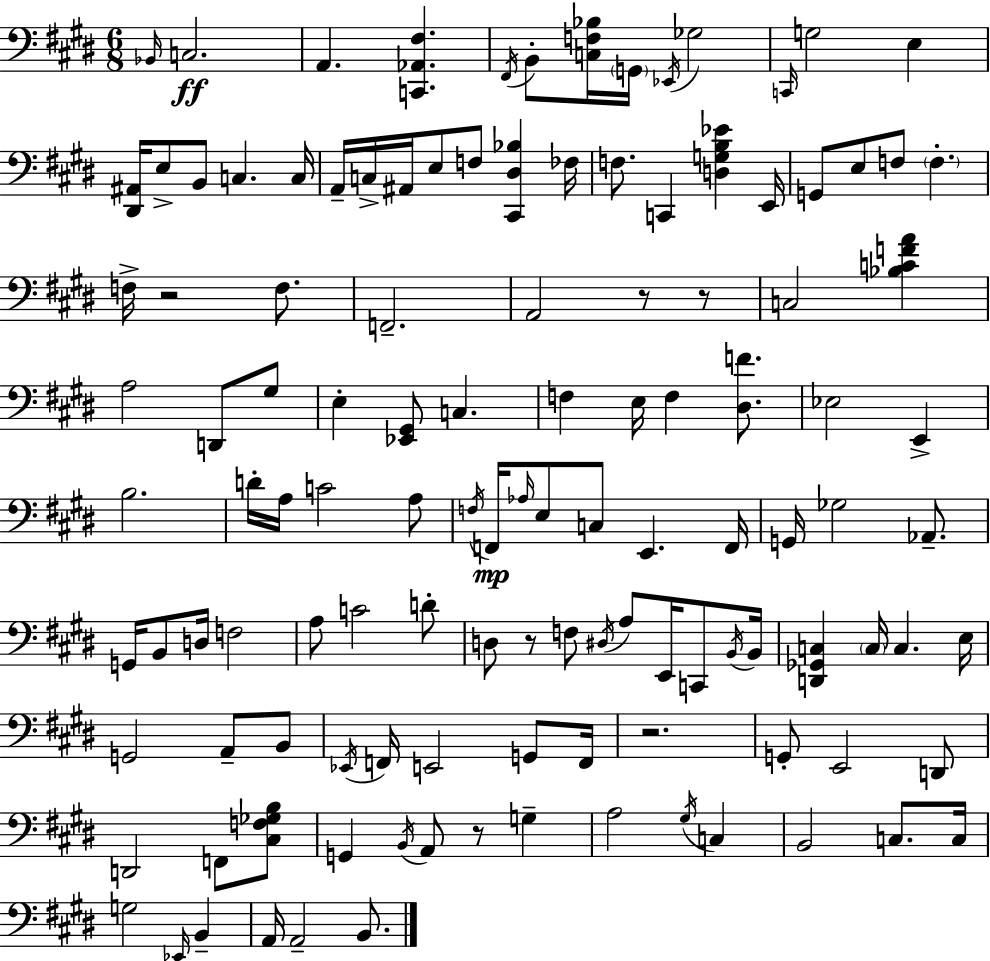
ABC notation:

X:1
T:
M:6/8
L:1/8
K:E clef=bass
{_B,,/2} !ff!=C,6 | A,,3 [=C,,_A,,F,]3 | {/F,,/2} .B,, [=C,=F,_B,]/2 =G,,/2 {/_E,,/2} _G,4 | {=C,,/2} =G,4 E,2 |
[D,,^A,,]/2 !accent!E, B,, =C,3 =C,/2 | !tenuto!A,,/2 !accent!=C,/2 ^A,,/2 E, =F, [^C,,D,_B,]2 _F,/2 | =F,3/2 =C,,2 [=D,=G,B,_E]2 =E,,/2 | =G,, E, =F, .=F,3 |
!accent!=F,/2 z4 =F,3/2 | !tenuto!=F,,6 | A,,4 z z | =C,4 [_B,=C=FA]2 |
A,4 =D,, G, | .E,2 [_E,,G,,] =C,3 | =F,2 E,/2 =F,2 [D,=F]3/2 | _E,4 !accent!=E,,2 |
B,6 | .=D/2 A,/2 =C4 A, | {/=F,/2} !mp!=F,,/2 {_A,/2} E, =C, E,,3 =F,,/2 | =G,,/2 _G,4 !tenuto!_A,,3/2 |
=G,,/2 B,, =D,/2 =F,4 | A, =C4 .=D | =D, z =F, {/^D,/2} A, E,,/2 =C,, {/B,,/2} B,,/2 | [=D,,_G,,=C,]2 =C,/2 =C,3 E,/2 |
=G,,4 !tenuto!A,, B,, | {/_E,,/2} =F,,/2 =E,,4 =G,, =F,,/2 | z6 | .=G,, E,,4 =D,, |
=D,,4 =F,, [C,=F,_G,B,] | =G,,2 {/B,,/2} A,, z !tenuto!=G,2 | A,4 {/G,/2} =C,2 | B,,4 =C,3/2 =C,/2 |
=G,4 {_E,,/2} !tenuto!B,,2 | A,,/2 !tenuto!A,,4 B,,3/2 |]